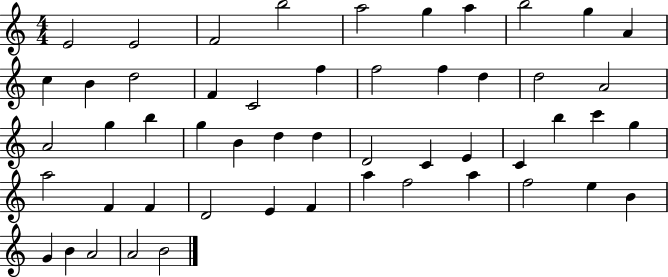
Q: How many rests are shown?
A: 0